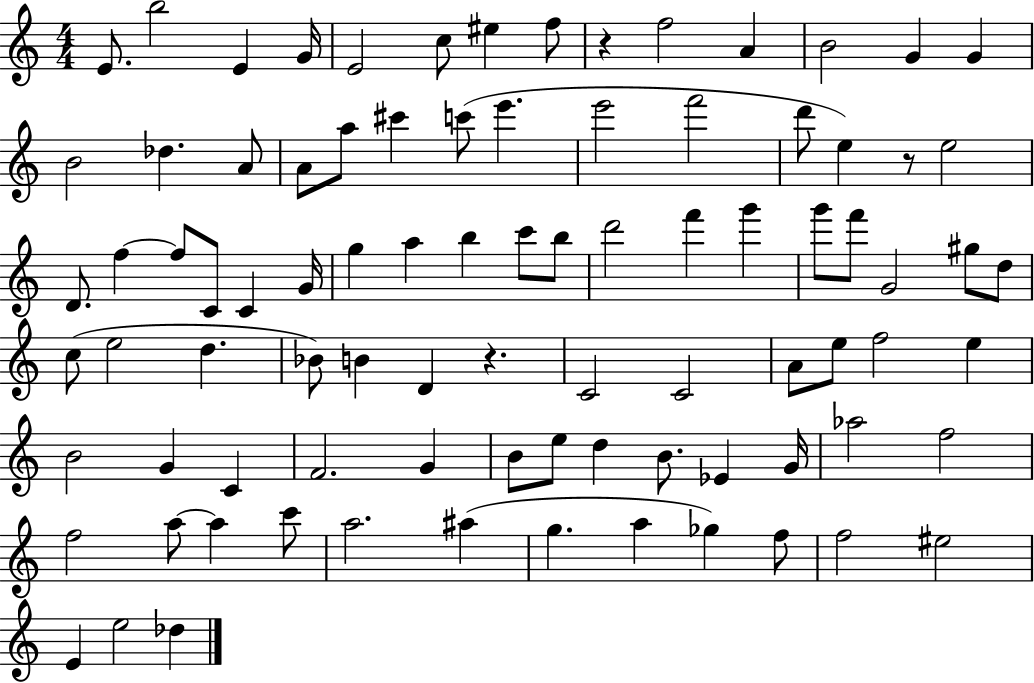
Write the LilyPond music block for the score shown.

{
  \clef treble
  \numericTimeSignature
  \time 4/4
  \key c \major
  e'8. b''2 e'4 g'16 | e'2 c''8 eis''4 f''8 | r4 f''2 a'4 | b'2 g'4 g'4 | \break b'2 des''4. a'8 | a'8 a''8 cis'''4 c'''8( e'''4. | e'''2 f'''2 | d'''8 e''4) r8 e''2 | \break d'8. f''4~ f''8 c'8 c'4 g'16 | g''4 a''4 b''4 c'''8 b''8 | d'''2 f'''4 g'''4 | g'''8 f'''8 g'2 gis''8 d''8 | \break c''8( e''2 d''4. | bes'8) b'4 d'4 r4. | c'2 c'2 | a'8 e''8 f''2 e''4 | \break b'2 g'4 c'4 | f'2. g'4 | b'8 e''8 d''4 b'8. ees'4 g'16 | aes''2 f''2 | \break f''2 a''8~ a''4 c'''8 | a''2. ais''4( | g''4. a''4 ges''4) f''8 | f''2 eis''2 | \break e'4 e''2 des''4 | \bar "|."
}